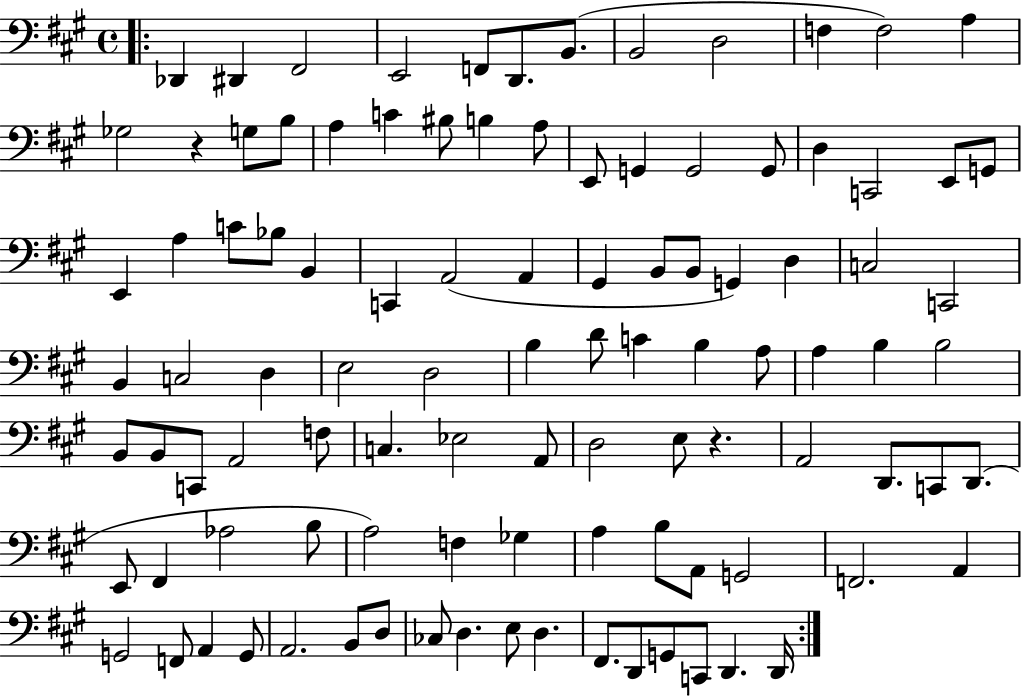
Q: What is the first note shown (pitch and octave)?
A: Db2